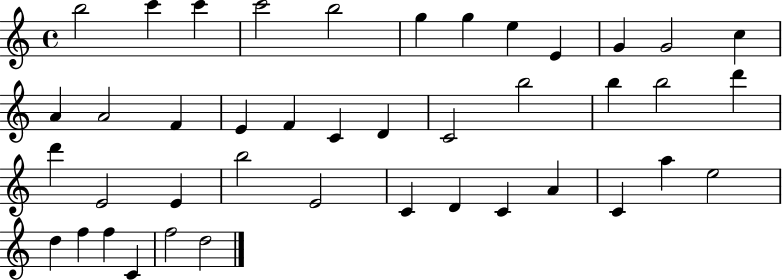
B5/h C6/q C6/q C6/h B5/h G5/q G5/q E5/q E4/q G4/q G4/h C5/q A4/q A4/h F4/q E4/q F4/q C4/q D4/q C4/h B5/h B5/q B5/h D6/q D6/q E4/h E4/q B5/h E4/h C4/q D4/q C4/q A4/q C4/q A5/q E5/h D5/q F5/q F5/q C4/q F5/h D5/h